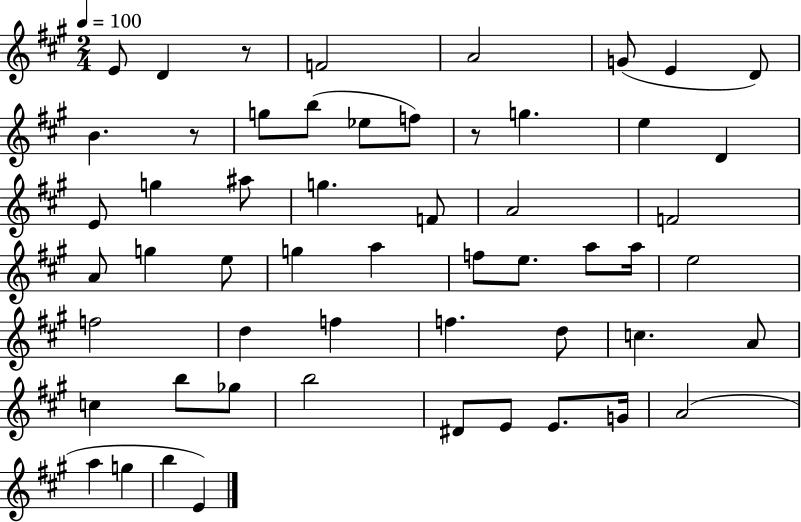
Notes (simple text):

E4/e D4/q R/e F4/h A4/h G4/e E4/q D4/e B4/q. R/e G5/e B5/e Eb5/e F5/e R/e G5/q. E5/q D4/q E4/e G5/q A#5/e G5/q. F4/e A4/h F4/h A4/e G5/q E5/e G5/q A5/q F5/e E5/e. A5/e A5/s E5/h F5/h D5/q F5/q F5/q. D5/e C5/q. A4/e C5/q B5/e Gb5/e B5/h D#4/e E4/e E4/e. G4/s A4/h A5/q G5/q B5/q E4/q